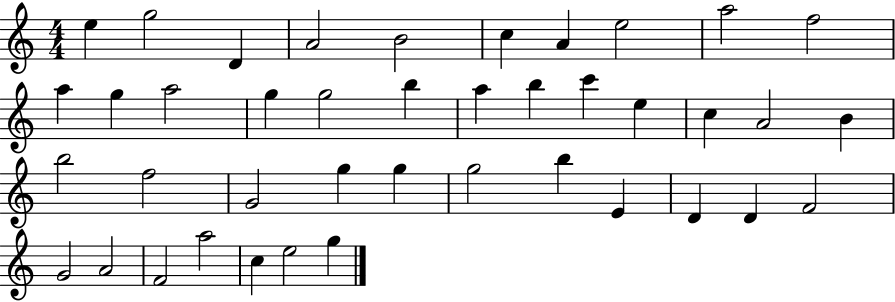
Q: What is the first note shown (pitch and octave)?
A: E5